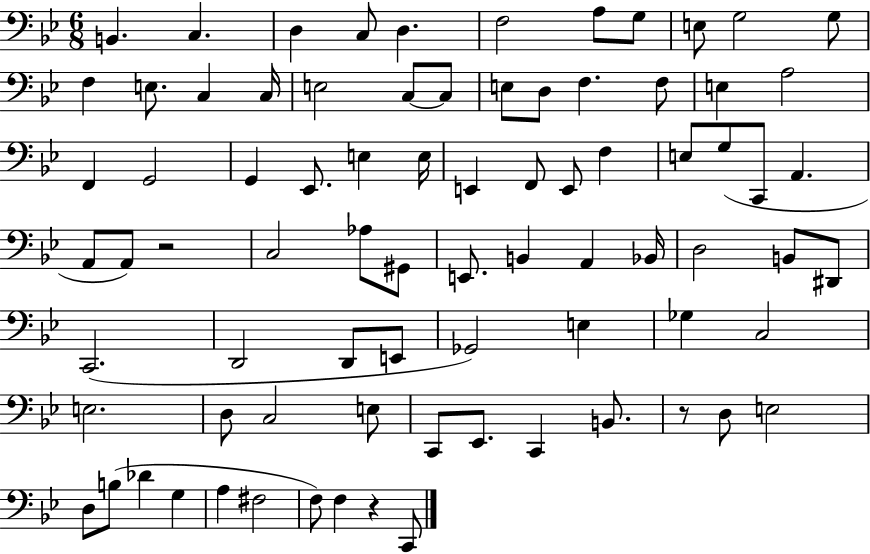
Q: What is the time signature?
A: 6/8